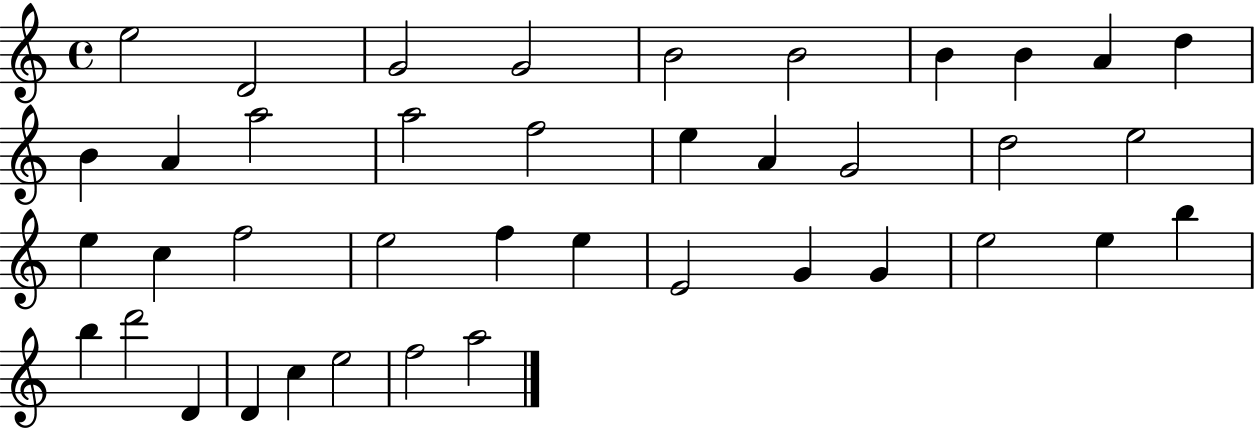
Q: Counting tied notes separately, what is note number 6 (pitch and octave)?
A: B4